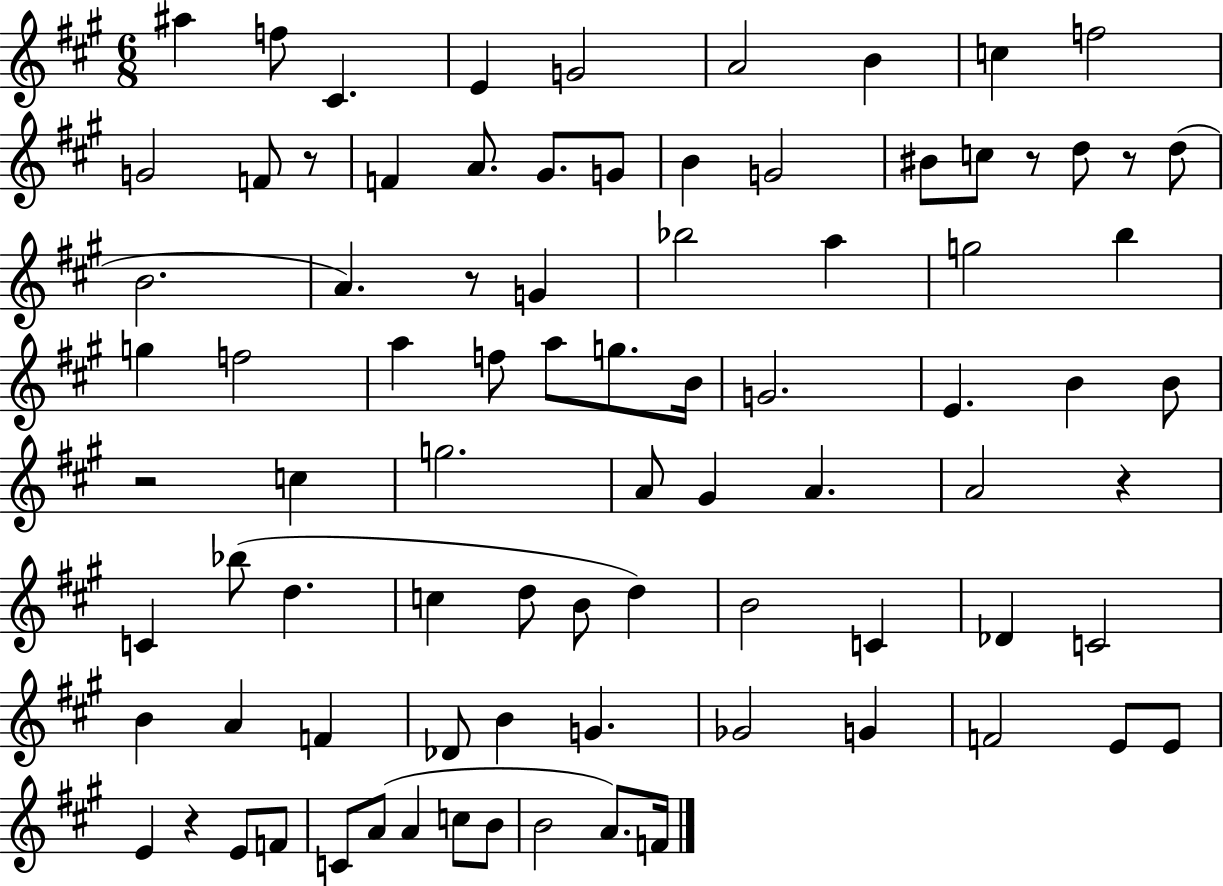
A#5/q F5/e C#4/q. E4/q G4/h A4/h B4/q C5/q F5/h G4/h F4/e R/e F4/q A4/e. G#4/e. G4/e B4/q G4/h B#4/e C5/e R/e D5/e R/e D5/e B4/h. A4/q. R/e G4/q Bb5/h A5/q G5/h B5/q G5/q F5/h A5/q F5/e A5/e G5/e. B4/s G4/h. E4/q. B4/q B4/e R/h C5/q G5/h. A4/e G#4/q A4/q. A4/h R/q C4/q Bb5/e D5/q. C5/q D5/e B4/e D5/q B4/h C4/q Db4/q C4/h B4/q A4/q F4/q Db4/e B4/q G4/q. Gb4/h G4/q F4/h E4/e E4/e E4/q R/q E4/e F4/e C4/e A4/e A4/q C5/e B4/e B4/h A4/e. F4/s